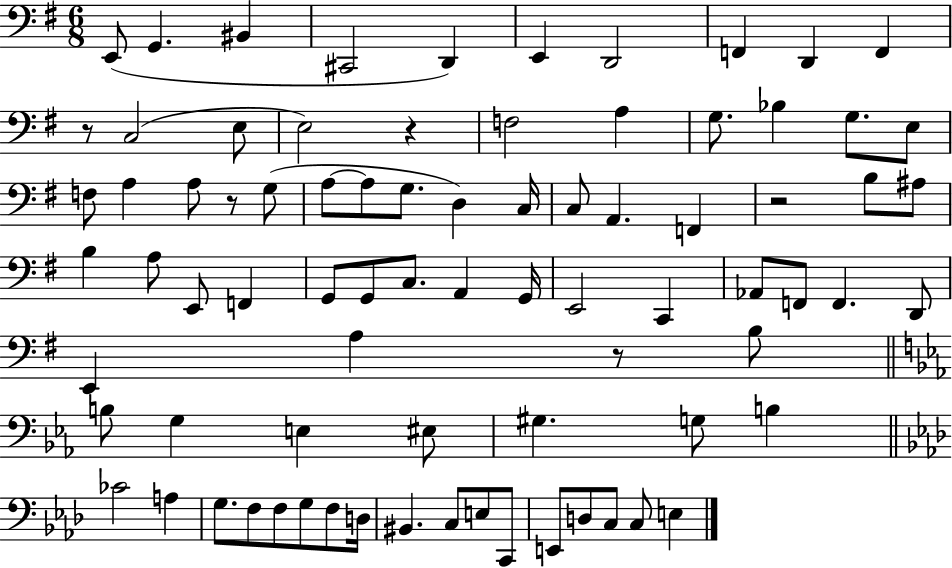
X:1
T:
M:6/8
L:1/8
K:G clef=bass
(E,, G,,3 ^B,,2 | ^C,,4 D,,2) | E,,2 D,,4 | =F,,2 D,,2 =F,,2 |
z (C,4 E, | E,4) z2 | =F,4 A,2 | G,3/2 _B,2 G,3/2 E, |
=F, A,2 A, z (G, | A,- A, G,3/2 D,2) C,/2 | C, A,,3 =F,,2 | z4 B, ^A, |
B,2 A, E,, =F,,2 | G,, G,, C,3/2 A,,2 G,,/2 | E,,4 C,,2 | _A,, =F,, =F,,3 D,, |
E,,2 A,2 z B, ||
K:Eb clef=bass
=B, G,2 =E,2 ^E, | ^G,3 =G, =B,2 ||
K:Ab clef=bass
_C4 =A,2 | G,3/2 F, F, G, F, =D,/2 | ^B,,3 C, =E, C,, | =E,, =D, C, C, =E,2 |]